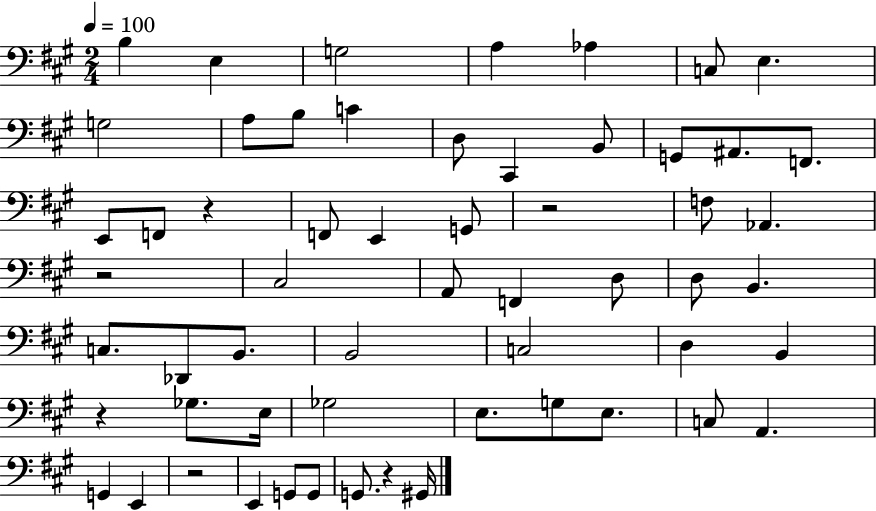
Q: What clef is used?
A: bass